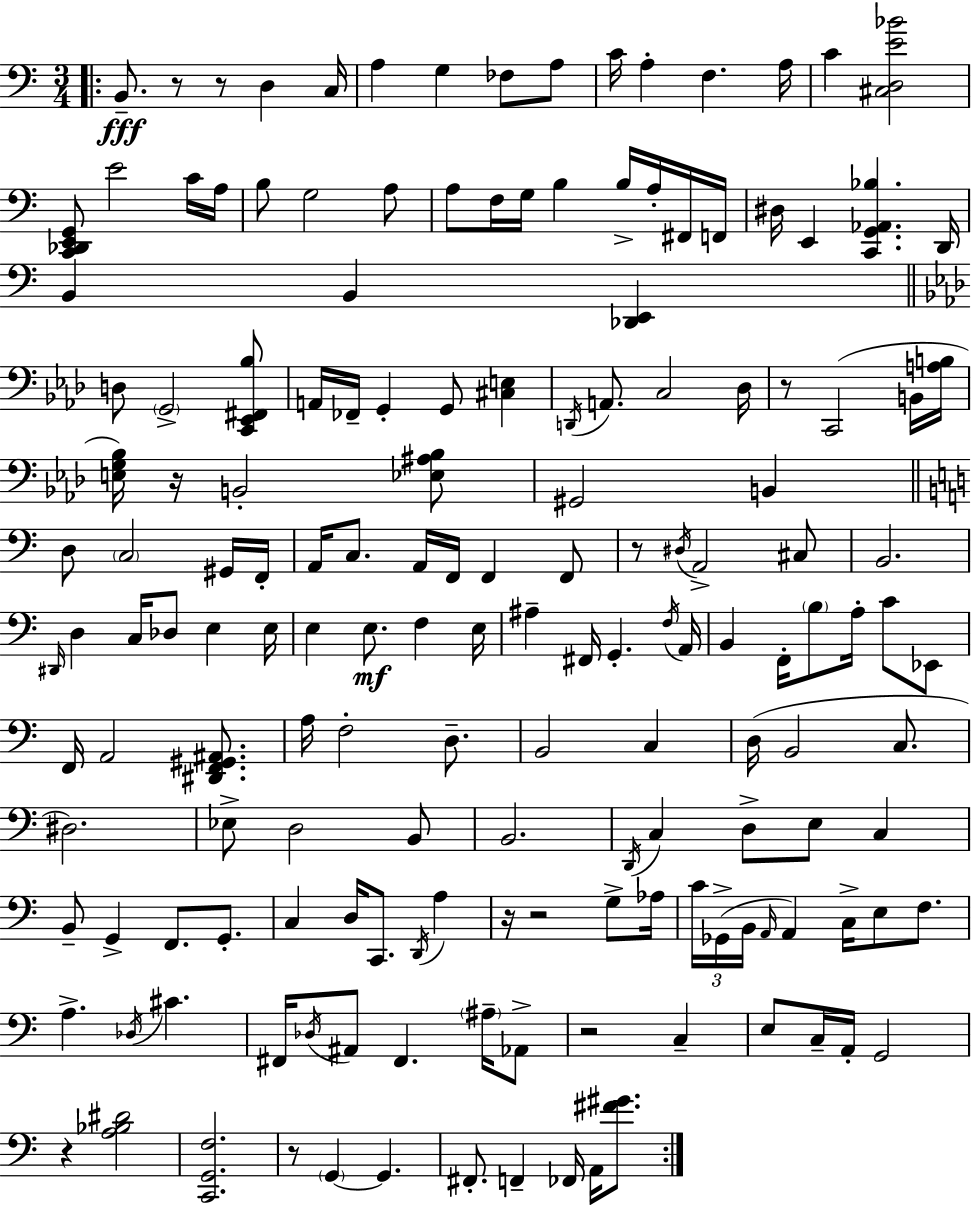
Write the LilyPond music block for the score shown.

{
  \clef bass
  \numericTimeSignature
  \time 3/4
  \key c \major
  \repeat volta 2 { \bar ".|:" b,8.--\fff r8 r8 d4 c16 | a4 g4 fes8 a8 | c'16 a4-. f4. a16 | c'4 <cis d e' bes'>2 | \break <c, des, e, g,>8 e'2 c'16 a16 | b8 g2 a8 | a8 f16 g16 b4 b16-> a16-. fis,16 f,16 | dis16 e,4 <c, g, aes, bes>4. d,16 | \break b,4 b,4 <des, e,>4 | \bar "||" \break \key f \minor d8 \parenthesize g,2-> <c, ees, fis, bes>8 | a,16 fes,16-- g,4-. g,8 <cis e>4 | \acciaccatura { d,16 } a,8. c2 des16 | r8 c,2( b,16 <a b>16 | \break <e g bes>16) r16 b,2-. <ees ais bes>8 | gis,2 b,4 | \bar "||" \break \key c \major d8 \parenthesize c2 gis,16 f,16-. | a,16 c8. a,16 f,16 f,4 f,8 | r8 \acciaccatura { dis16 } a,2-> cis8 | b,2. | \break \grace { dis,16 } d4 c16 des8 e4 e16 | e4 e8.\mf f4 e16 | ais4-- fis,16 g,4.-. \acciaccatura { f16 } a,16 | b,4 f,16-. \parenthesize b8 a16-. c'8 ees,8 | \break f,16 a,2 <dis, f, gis, ais,>8. | a16 f2-. d8.-- | b,2 c4 | d16( b,2 c8. | \break dis2.) | ees8-> d2 b,8 | b,2. | \acciaccatura { d,16 } c4 d8-> e8 c4 | \break b,8-- g,4-> f,8. g,8.-. | c4 d16 c,8. \acciaccatura { d,16 } a4 | r16 r2 g8-> aes16 | \tuplet 3/2 { c'16 ges,16->( b,16 } \grace { a,16 }) a,4 c16-> e8 f8. | \break a4.-> \acciaccatura { des16 } cis'4. | fis,16 \acciaccatura { des16 } ais,8 fis,4. \parenthesize ais16-- aes,8-> | r2 c4-- | e8 c16-- a,16-. g,2 | \break r4 <a bes dis'>2 | <c, g, f>2. | r8 \parenthesize g,4~ g,4. | fis,8.-. f,4-- fes,16 a,16 <fis' gis'>8. | \break }
}